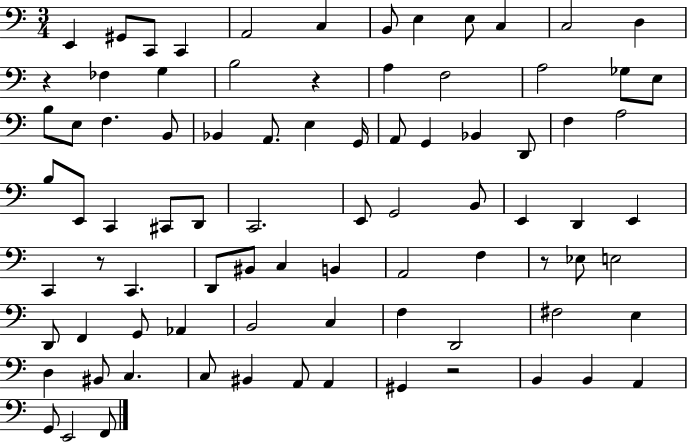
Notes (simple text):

E2/q G#2/e C2/e C2/q A2/h C3/q B2/e E3/q E3/e C3/q C3/h D3/q R/q Fb3/q G3/q B3/h R/q A3/q F3/h A3/h Gb3/e E3/e B3/e E3/e F3/q. B2/e Bb2/q A2/e. E3/q G2/s A2/e G2/q Bb2/q D2/e F3/q A3/h B3/e E2/e C2/q C#2/e D2/e C2/h. E2/e G2/h B2/e E2/q D2/q E2/q C2/q R/e C2/q. D2/e B#2/e C3/q B2/q A2/h F3/q R/e Eb3/e E3/h D2/e F2/q G2/e Ab2/q B2/h C3/q F3/q D2/h F#3/h E3/q D3/q B#2/e C3/q. C3/e B#2/q A2/e A2/q G#2/q R/h B2/q B2/q A2/q G2/e E2/h F2/e